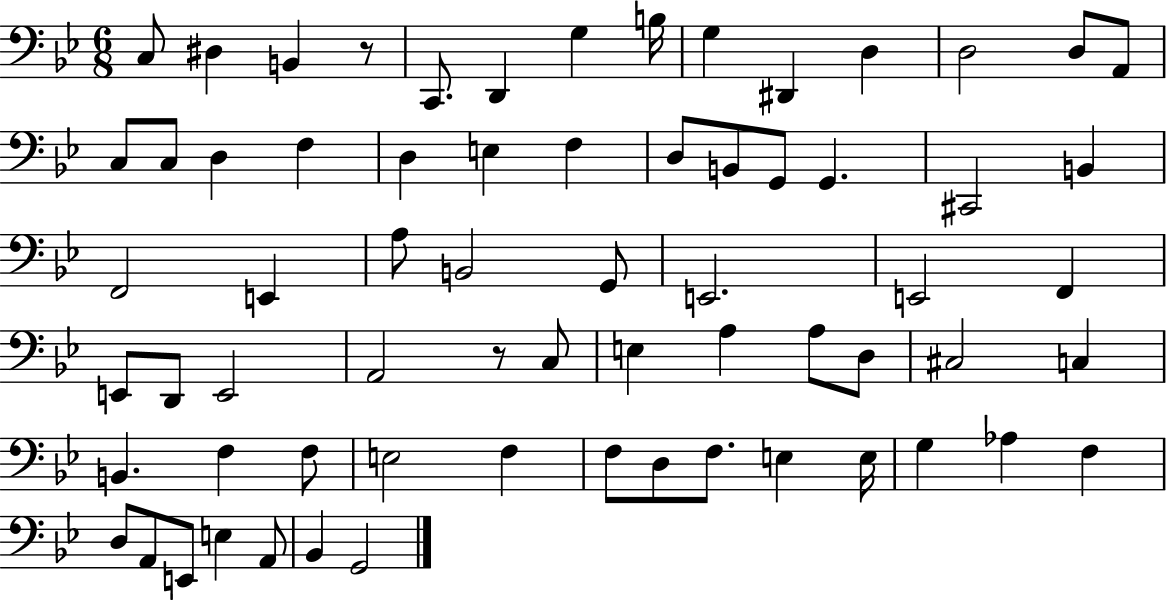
X:1
T:
M:6/8
L:1/8
K:Bb clef=bass
C, ^D,2 =B,,2 z | C,,3/2 D,,2 G,2 =B,/2 | G,2 ^D,,2 =D,2 | D,4 D, A,, |
C, C, D,2 F,2 | D,2 =E,2 F,2 | D, =B,, G,, G,,3 | ^C,,4 =B,,2 |
F,,4 =E,,2 | A, =B,,4 G,, | =E,,6 | =E,,4 F,,2 |
=E,, D,, =E,,4 | A,,4 z C, | =E,2 A,2 A, D, | ^C,4 =C,2 |
=B,,3 F,2 F, | =E,4 F,2 | F, D, F,3/2 =E,2 =E,/2 | G,2 _A,2 F,2 |
D, A,, =E,, =E,2 A,, | B,,2 G,,4 |]